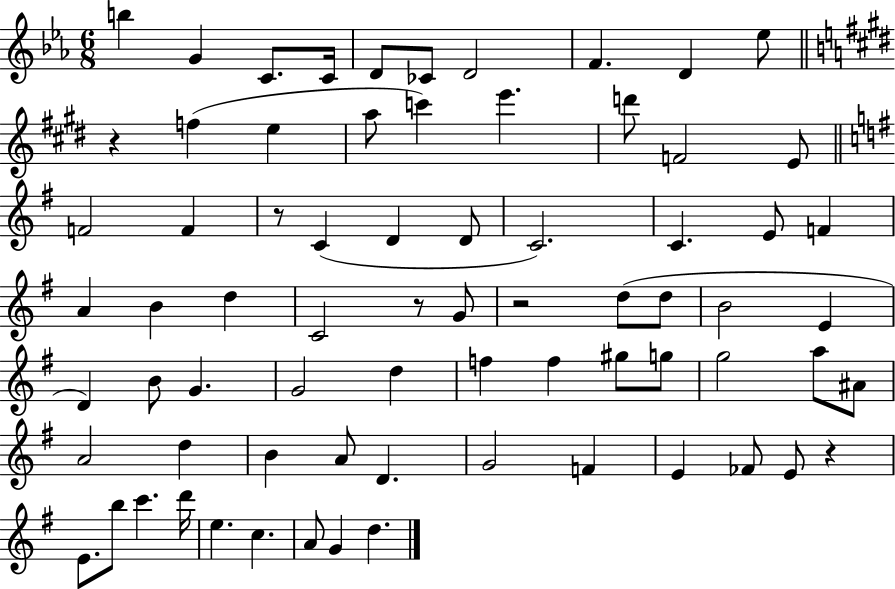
X:1
T:
M:6/8
L:1/8
K:Eb
=b2 G2 C3/2 C/2 | D _C D4 | F3 D2 e ||
K:E
z2 (=f2 e2 | a =c'2) e'3 | =d' =F4 E ||
K:Em
=F4 =F2 | z (C2 D2 D | C6) | C3 E =F2 |
A2 B2 d2 | C4 z G | z4 (d d | B4 E2 |
D2) B G3 | G4 d2 | =f2 =f2 ^g =g | g4 a ^A |
A4 d2 | B2 A D3 | G4 =F2 | E2 _F E z2 |
E3/2 b c'3 d'/2 | e3 c3 | A G2 d3 |]